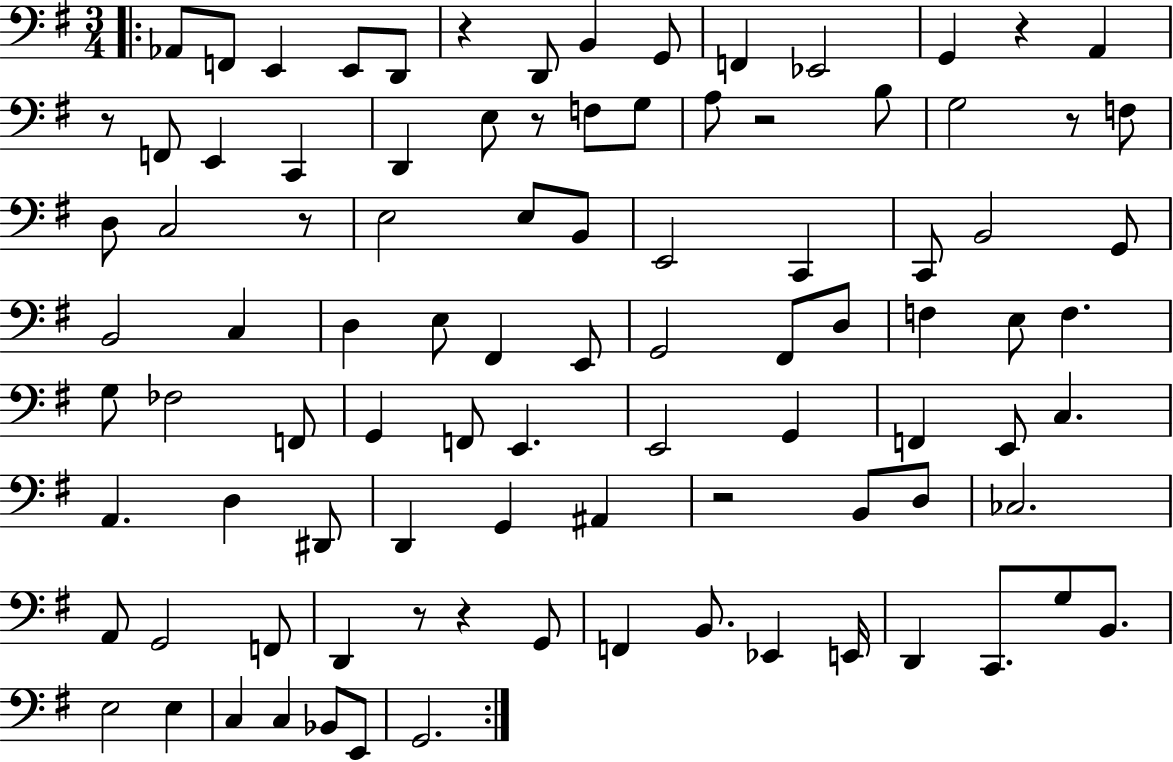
Ab2/e F2/e E2/q E2/e D2/e R/q D2/e B2/q G2/e F2/q Eb2/h G2/q R/q A2/q R/e F2/e E2/q C2/q D2/q E3/e R/e F3/e G3/e A3/e R/h B3/e G3/h R/e F3/e D3/e C3/h R/e E3/h E3/e B2/e E2/h C2/q C2/e B2/h G2/e B2/h C3/q D3/q E3/e F#2/q E2/e G2/h F#2/e D3/e F3/q E3/e F3/q. G3/e Fb3/h F2/e G2/q F2/e E2/q. E2/h G2/q F2/q E2/e C3/q. A2/q. D3/q D#2/e D2/q G2/q A#2/q R/h B2/e D3/e Cb3/h. A2/e G2/h F2/e D2/q R/e R/q G2/e F2/q B2/e. Eb2/q E2/s D2/q C2/e. G3/e B2/e. E3/h E3/q C3/q C3/q Bb2/e E2/e G2/h.